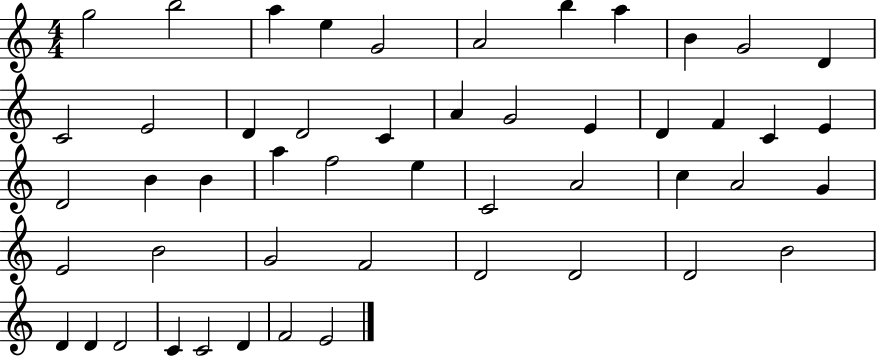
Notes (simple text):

G5/h B5/h A5/q E5/q G4/h A4/h B5/q A5/q B4/q G4/h D4/q C4/h E4/h D4/q D4/h C4/q A4/q G4/h E4/q D4/q F4/q C4/q E4/q D4/h B4/q B4/q A5/q F5/h E5/q C4/h A4/h C5/q A4/h G4/q E4/h B4/h G4/h F4/h D4/h D4/h D4/h B4/h D4/q D4/q D4/h C4/q C4/h D4/q F4/h E4/h